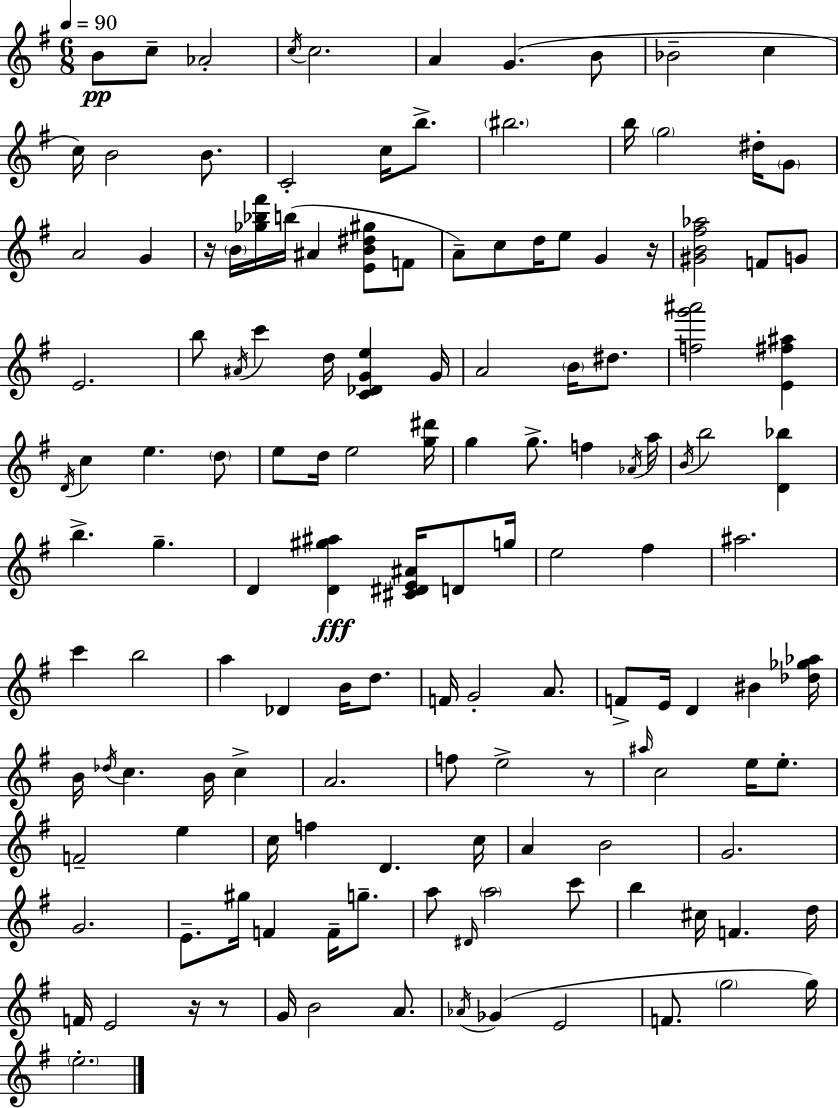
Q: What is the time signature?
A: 6/8